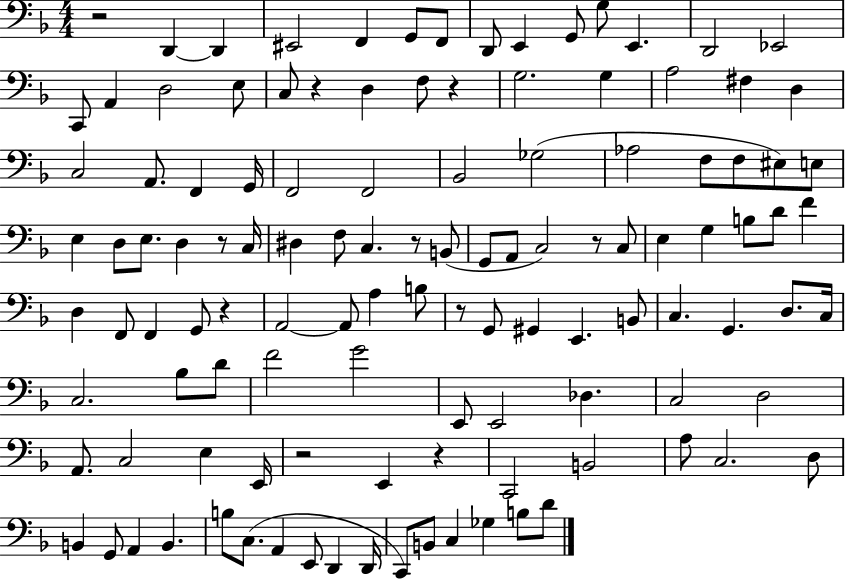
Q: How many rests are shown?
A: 10